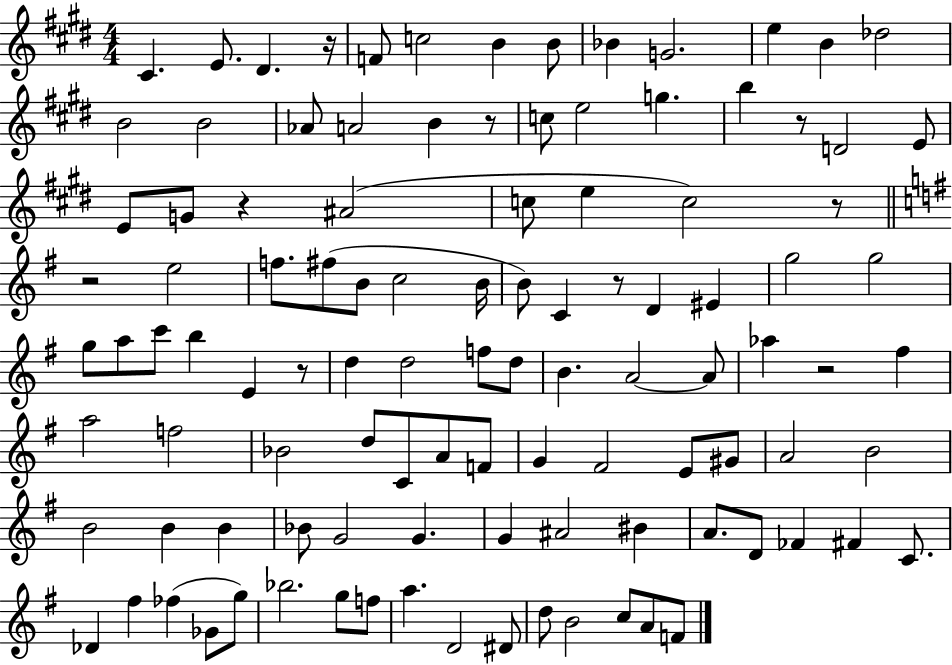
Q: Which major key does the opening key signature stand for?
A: E major